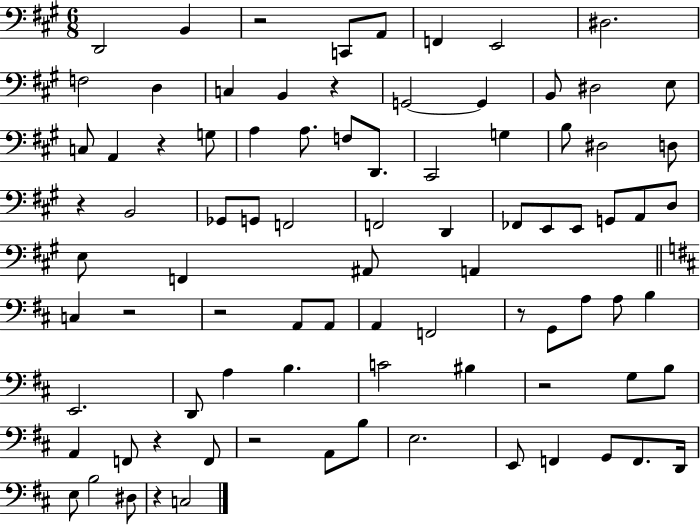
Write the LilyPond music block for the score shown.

{
  \clef bass
  \numericTimeSignature
  \time 6/8
  \key a \major
  d,2 b,4 | r2 c,8 a,8 | f,4 e,2 | dis2. | \break f2 d4 | c4 b,4 r4 | g,2~ g,4 | b,8 dis2 e8 | \break c8 a,4 r4 g8 | a4 a8. f8 d,8. | cis,2 g4 | b8 dis2 d8 | \break r4 b,2 | ges,8 g,8 f,2 | f,2 d,4 | fes,8 e,8 e,8 g,8 a,8 d8 | \break e8 f,4 ais,8 a,4 | \bar "||" \break \key d \major c4 r2 | r2 a,8 a,8 | a,4 f,2 | r8 g,8 a8 a8 b4 | \break e,2. | d,8 a4 b4. | c'2 bis4 | r2 g8 b8 | \break a,4 f,8 r4 f,8 | r2 a,8 b8 | e2. | e,8 f,4 g,8 f,8. d,16 | \break e8 b2 dis8 | r4 c2 | \bar "|."
}